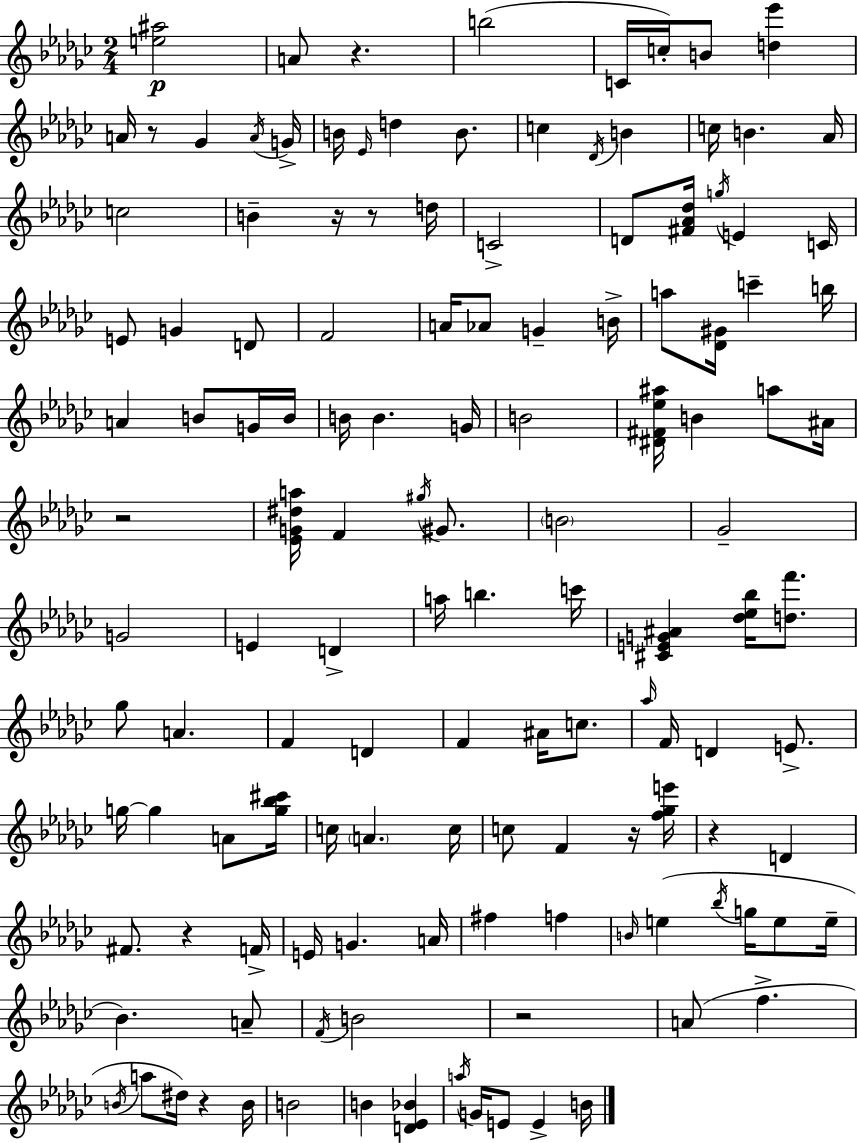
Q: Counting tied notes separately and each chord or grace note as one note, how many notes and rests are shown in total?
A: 132